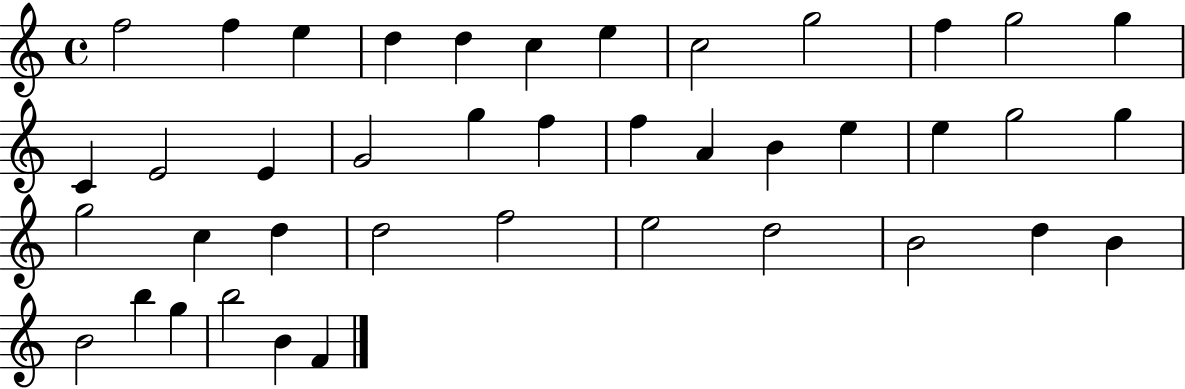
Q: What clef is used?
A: treble